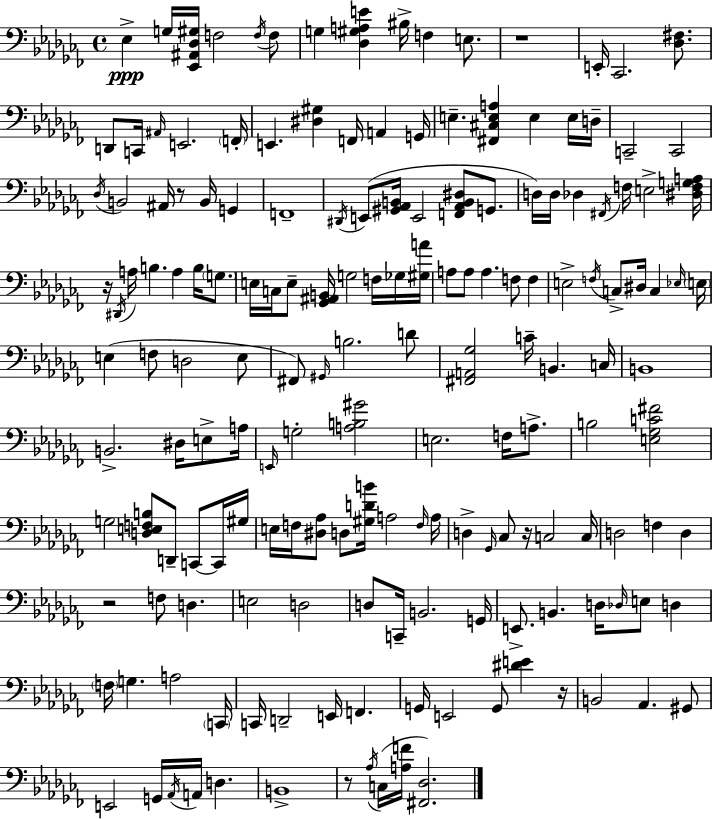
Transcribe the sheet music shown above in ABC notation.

X:1
T:
M:C
L:1/8
K:Abm clef=bass
!ppp!!accent!E,2 =G,/2 [E,,^A,,D,^G,]/2 =F,4 {/=F,/2} =F, | =G,2 [D,^G,=A,=E]2 !accent!^B,/2 =F,2 =E,3/2 | z8 | .=E,,/2 C,,6 [D,^F,]3/2 |
=D,, =C,,/2 {^A,,/2} =E,,6 .=F,,/2 | =E,,3 [^D,^G,]2 =F,,/2 =A,,2 =G,,/2 | !tenuto!=E,3 [^F,,^C,=E,=A,]2 =E,2 =E,/2 !tenuto!=D,/2 | !tenuto!=C,,4 =C,,4 |
{/D,/2} =B,,4 ^A,,/2 z =B,,/2 =G,,2 | !tenuto!=F,,8 | {/^D,,/2} (=E,, [^G,,A,,=B,,]/2 =E,,4 [=F,,A,,=B,,^D,] =G,,3/2 | =D,/2) =D,/2 _D,2 {/^F,,/2} =F,/2 !accent!=E,4 [^D,=F,=G,=A,]/2 |
z/2 {/^D,,/2} =A,/2 =B,3 =A,2 =B,/2 =G,3/2 | =E,/2 =C,/2 !tenuto!=E, [G,,^A,,=B,,]/2 =G,4 =F,/2 _G,/2 [^G,=A]/2 | =A, =A, =A,3 =F, =F,2 | !accent!=E,4 {/=F,/2} !accent!=C, ^D,/2 =C,2 {_E,/2} =E,/2 |
(=E,2 =F, =D,4 =E, | ^F,,) {^G,,/2} =B,6 =D | [^F,,=A,,G,]4 !tenuto!=C/2 =B,,3 =C,/2 | =B,,8 |
!accent!=B,,6 ^D,/2 !accent!=E, =A,/2 | {=E,,/2} .=G,4 [=A,=B,^G]4 | =E,6 =F,/2 !accent!=A,3/2 | =B,4 [=E,G,=C^F]4 |
=G,4 [=D,=E,=F,=B,] !tenuto!=D,, =C,,- =C,,/2 ^G,/2 | =E,/2 =F,/2 [^D,A,] =D, [^G,=D=B]/2 =A,4 {=F,/2} =A,/2 | !accent!=D,2 {G,,/2} C, z/2 =C,4 =C,/2 | =D,4 =F,2 =D,2 |
z4 =F, =D,3 | =E,4 =D,4 | =D, !tenuto!=C,,/2 =B,,6 =G,,/2 | !accent!=E,,3/2 =B,,3 =D,/2 {_D,/2} =E, =D,2 |
=F,/2 =G,3 =A,4 =C,,/2 | =C,,/2 !tenuto!=D,,4 =E,,/2 =F,,3 | =G,,/2 =E,,4 =G,, [^D=E]2 z/2 | =B,,4 A,,3 ^G,, |
=E,,4 =G,,/2 {/A,,/2} =A,,/2 =D,3 | !accent!=B,,8 | z {/A,/2} (=C,/2 [=A,=F]/2 [^F,,D,]6) |]